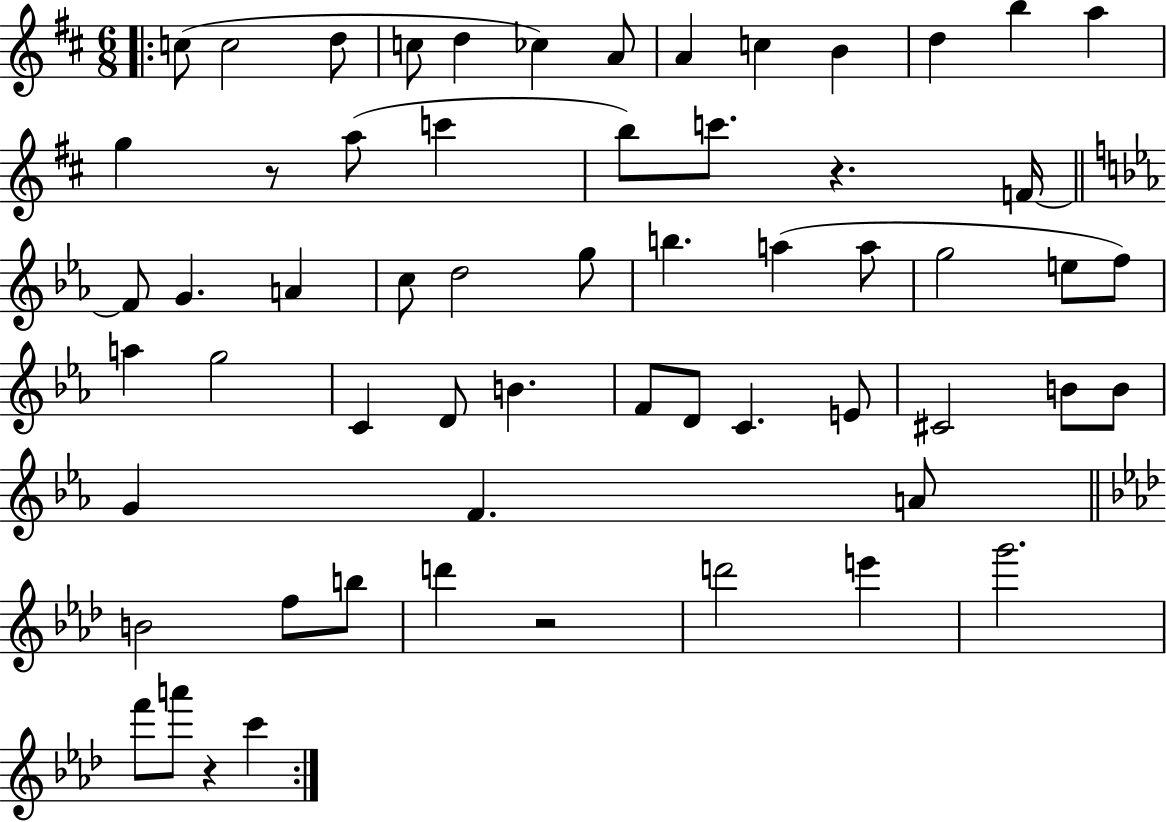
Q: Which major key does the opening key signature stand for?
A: D major